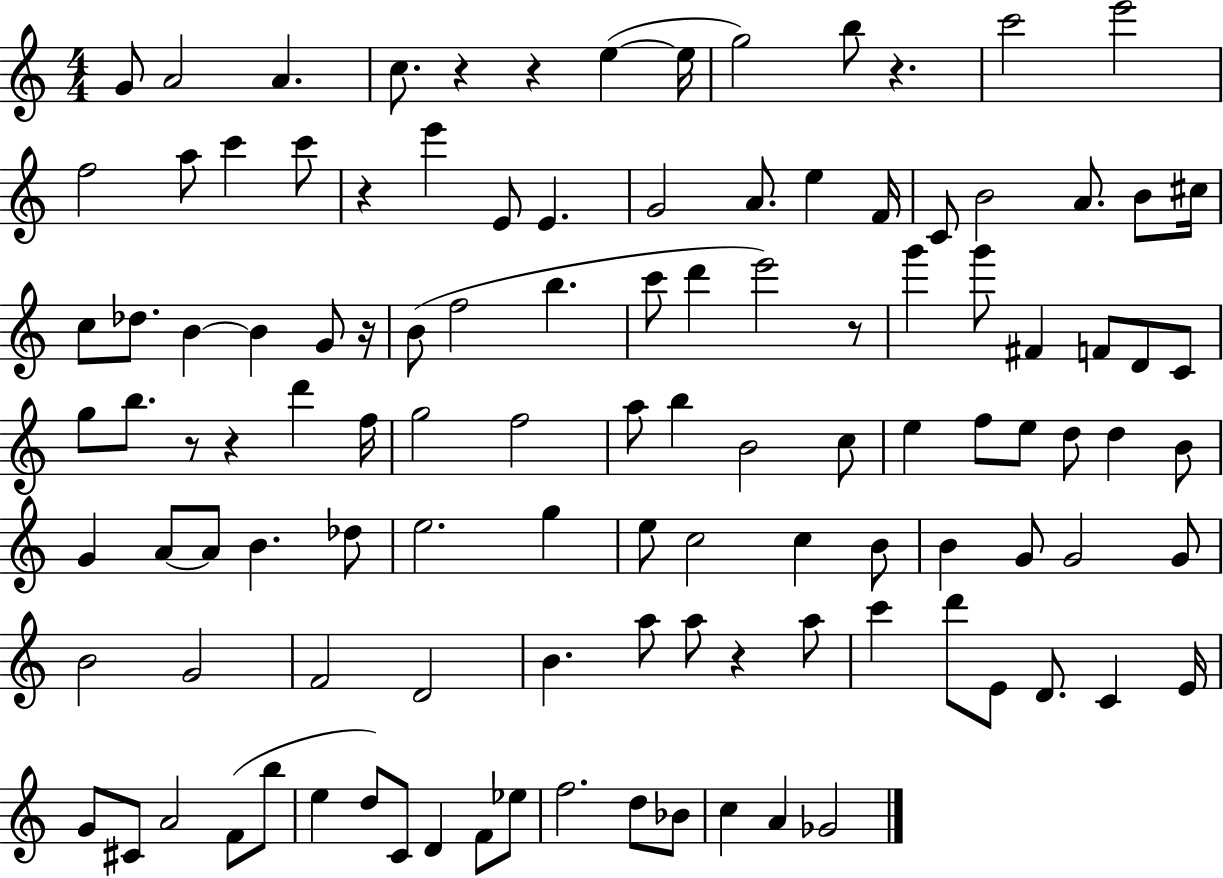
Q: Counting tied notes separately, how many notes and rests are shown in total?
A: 114